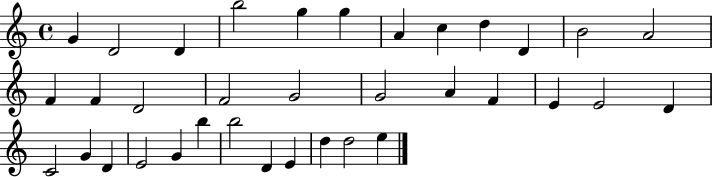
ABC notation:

X:1
T:
M:C
L:1/8
K:C
G2 D4 D2 | b4 g2 g2 | A2 c2 d2 D2 | B4 A4 |
F2 F2 D4 | F4 G4 | G4 A2 F2 | E2 E4 D2 |
C4 G2 D2 | E4 G2 b2 | b4 D2 E2 | d2 d4 e2 |]